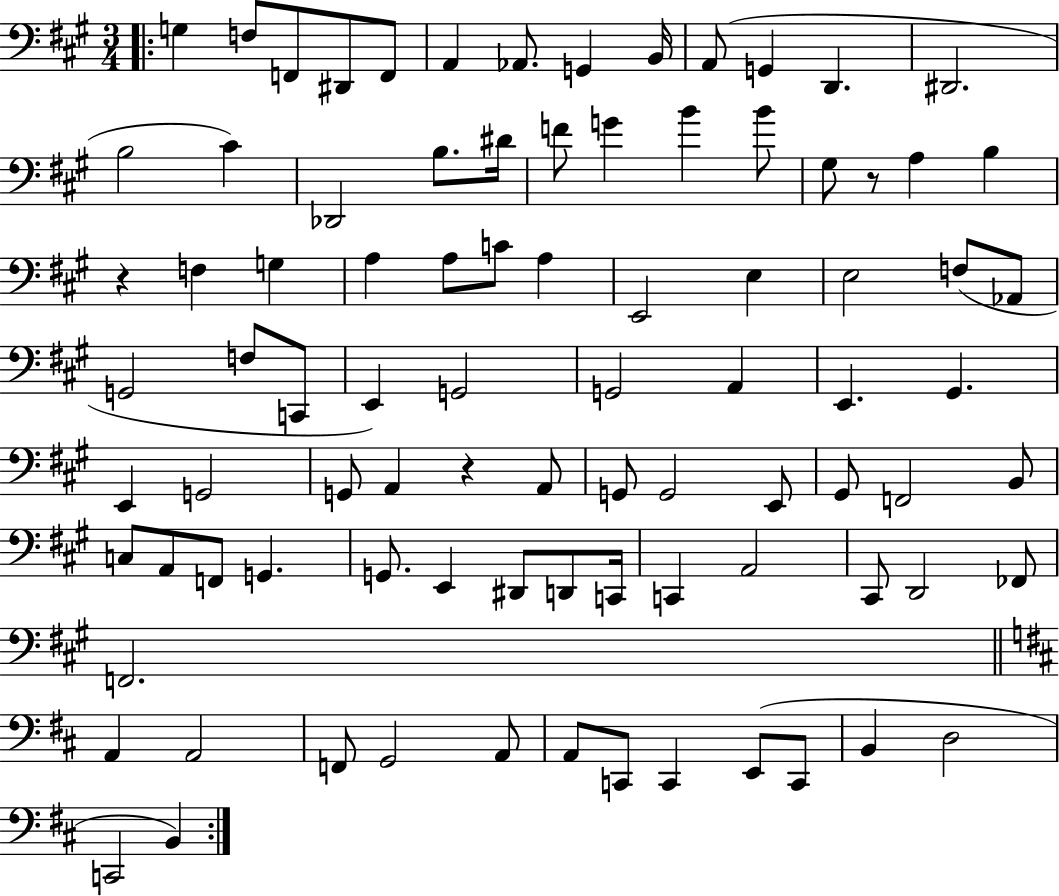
X:1
T:
M:3/4
L:1/8
K:A clef=bass
|: =G,2 =F, =F,, ^D,, =F,, | A,,2 _A,,3/2 =G,,2 B,,/2 | (A,, =G,,2 D,,3 | ^D,,6 |
B,4 C2) | _D,,4 B,3/2 ^D/2 | =F =G2 B2 B | G, z A,2 B,2 |
z2 =F,2 =G,2 | A,2 A, =C A,2 | E,,4 E,2 | E,4 (=F, _A,, |
=G,,4 =F, =C,, | E,,2) =G,,4 | =G,,4 A,,2 | E,,3 G,,3 |
E,,2 =G,,4 | =G,, A,,2 z2 A,, | =G,, =G,,4 E,, | G,, =F,,4 B,, |
=C, A,, =F,, =G,,3 | =G,,3/2 E,,2 ^D,, =D,, =C,,/2 | =C,,2 A,,4 | C,, D,,4 _F,, |
=F,,6 ||
K:Bm clef=bass
A,,2 A,,4 | =F,, G,,4 A,, | A,, =C,, =C,,2 (E,, =C,, | B,,2 D,4 |
=C,,4 B,,2) :|